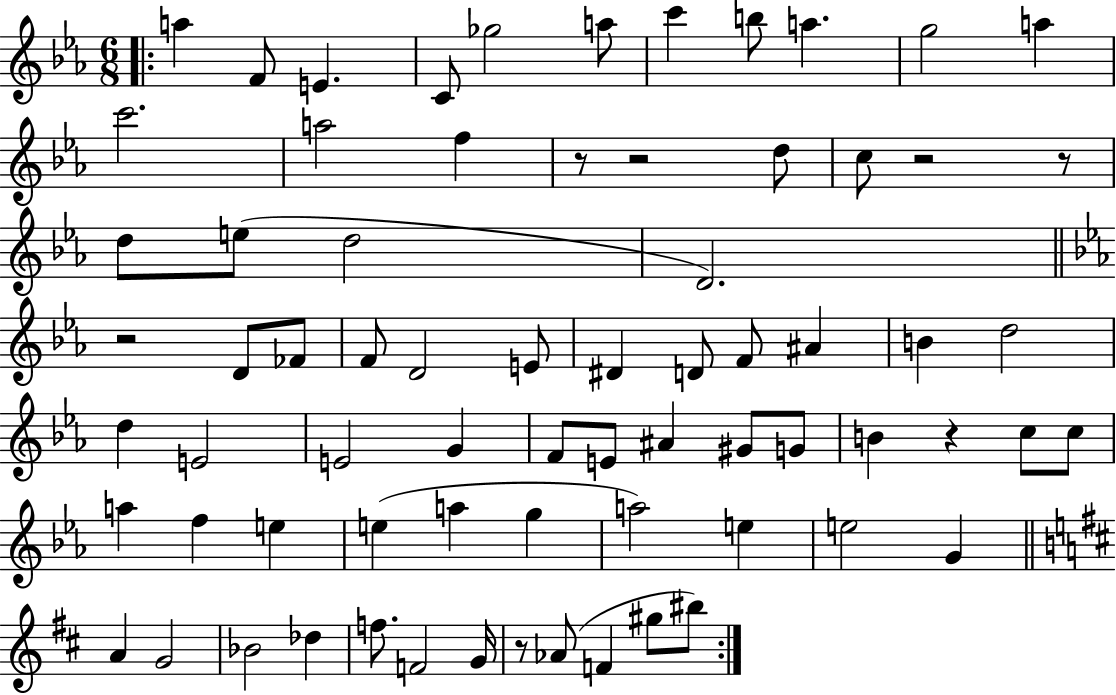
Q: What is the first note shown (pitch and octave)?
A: A5